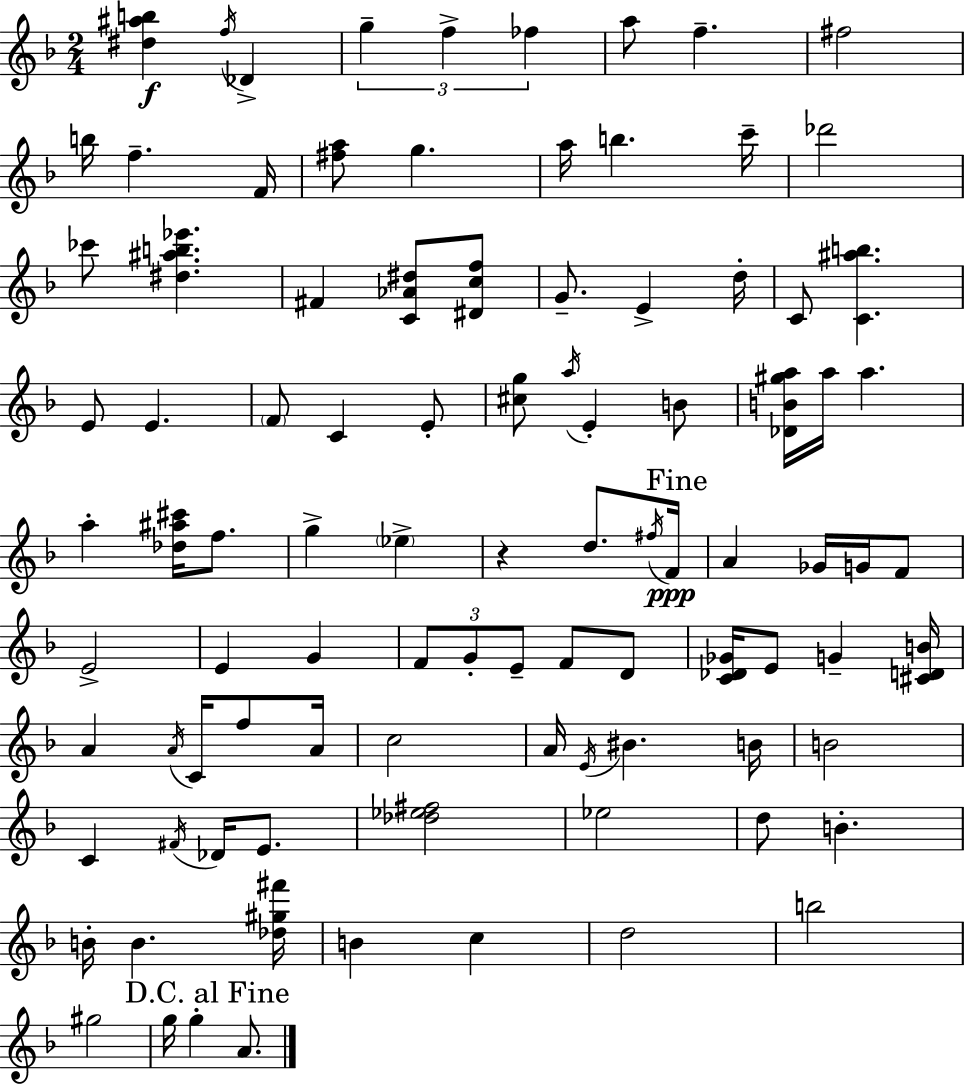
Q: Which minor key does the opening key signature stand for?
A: D minor